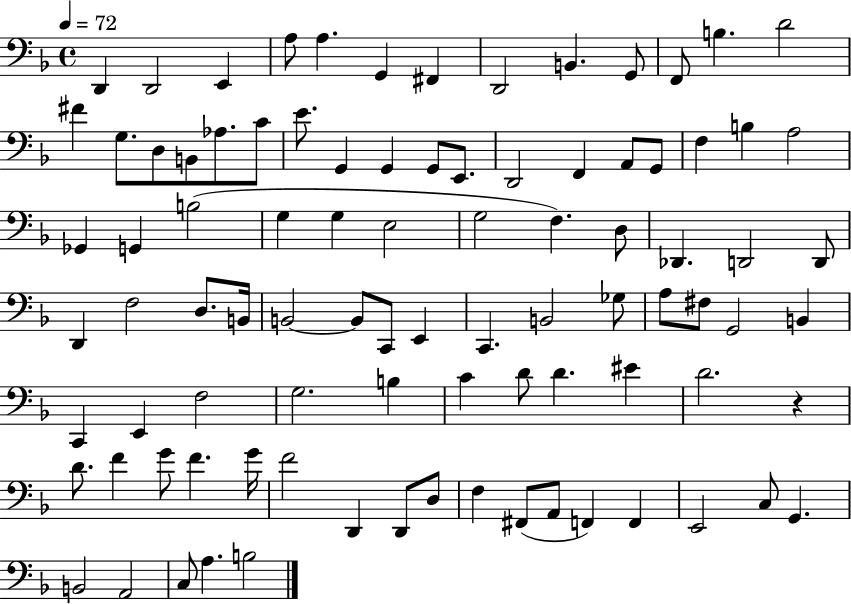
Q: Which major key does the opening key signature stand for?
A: F major